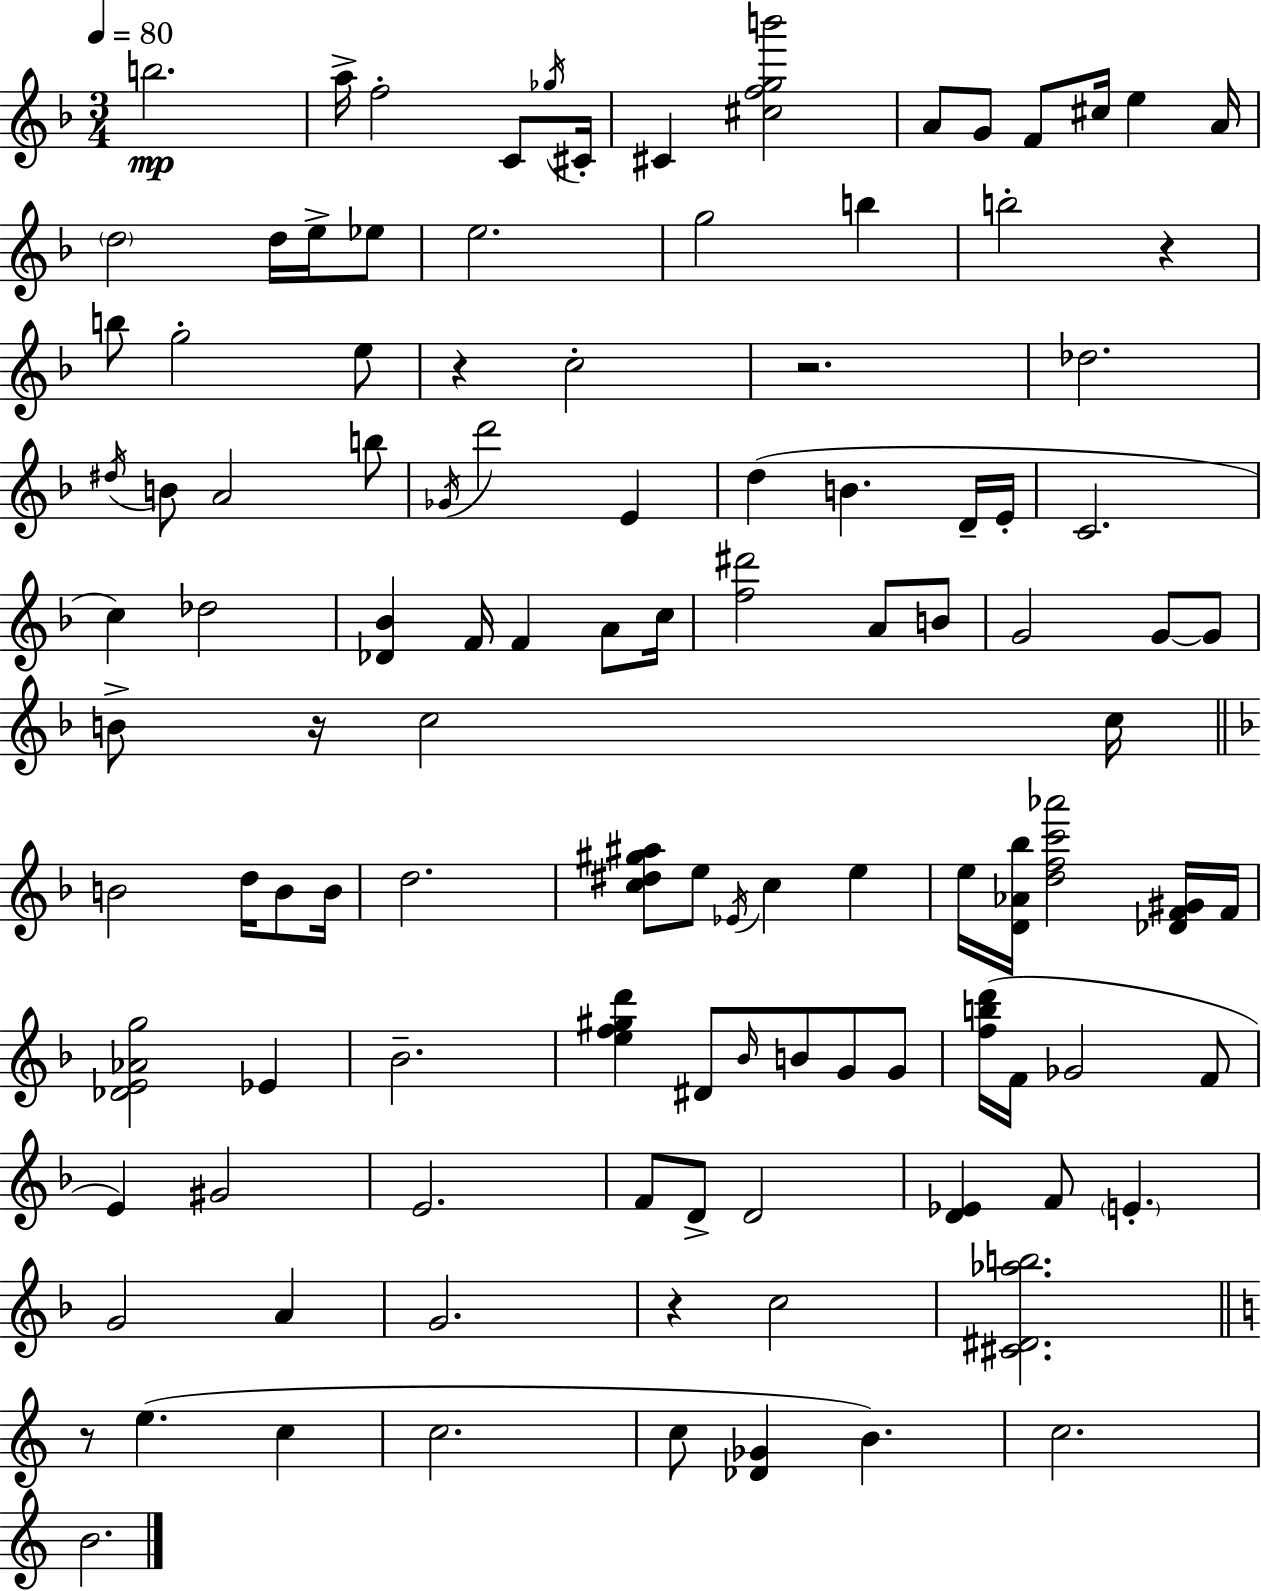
B5/h. A5/s F5/h C4/e {Gb5/s} C#4/s C#4/q [C#5,F5,G5,B6]/h A4/e G4/e F4/e C#5/s E5/q A4/s D5/h D5/s E5/s Eb5/e E5/h. G5/h B5/q B5/h R/q B5/e G5/h E5/e R/q C5/h R/h. Db5/h. {D#5/s} B4/e A4/h B5/e {Gb4/s} D6/h E4/q D5/q B4/q. D4/s E4/s C4/h. C5/q Db5/h [Db4,Bb4]/q F4/s F4/q A4/e C5/s [F5,D#6]/h A4/e B4/e G4/h G4/e G4/e B4/e R/s C5/h C5/s B4/h D5/s B4/e B4/s D5/h. [C5,D#5,G#5,A#5]/e E5/e {Eb4/s} C5/q E5/q E5/s [D4,Ab4,Bb5]/s [D5,F5,C6,Ab6]/h [Db4,F4,G#4]/s F4/s [Db4,E4,Ab4,G5]/h Eb4/q Bb4/h. [E5,F5,G#5,D6]/q D#4/e {Bb4/s} B4/e G4/e G4/e [F5,B5,D6]/s F4/s Gb4/h F4/e E4/q G#4/h E4/h. F4/e D4/e D4/h [D4,Eb4]/q F4/e E4/q. G4/h A4/q G4/h. R/q C5/h [C#4,D#4,Ab5,B5]/h. R/e E5/q. C5/q C5/h. C5/e [Db4,Gb4]/q B4/q. C5/h. B4/h.